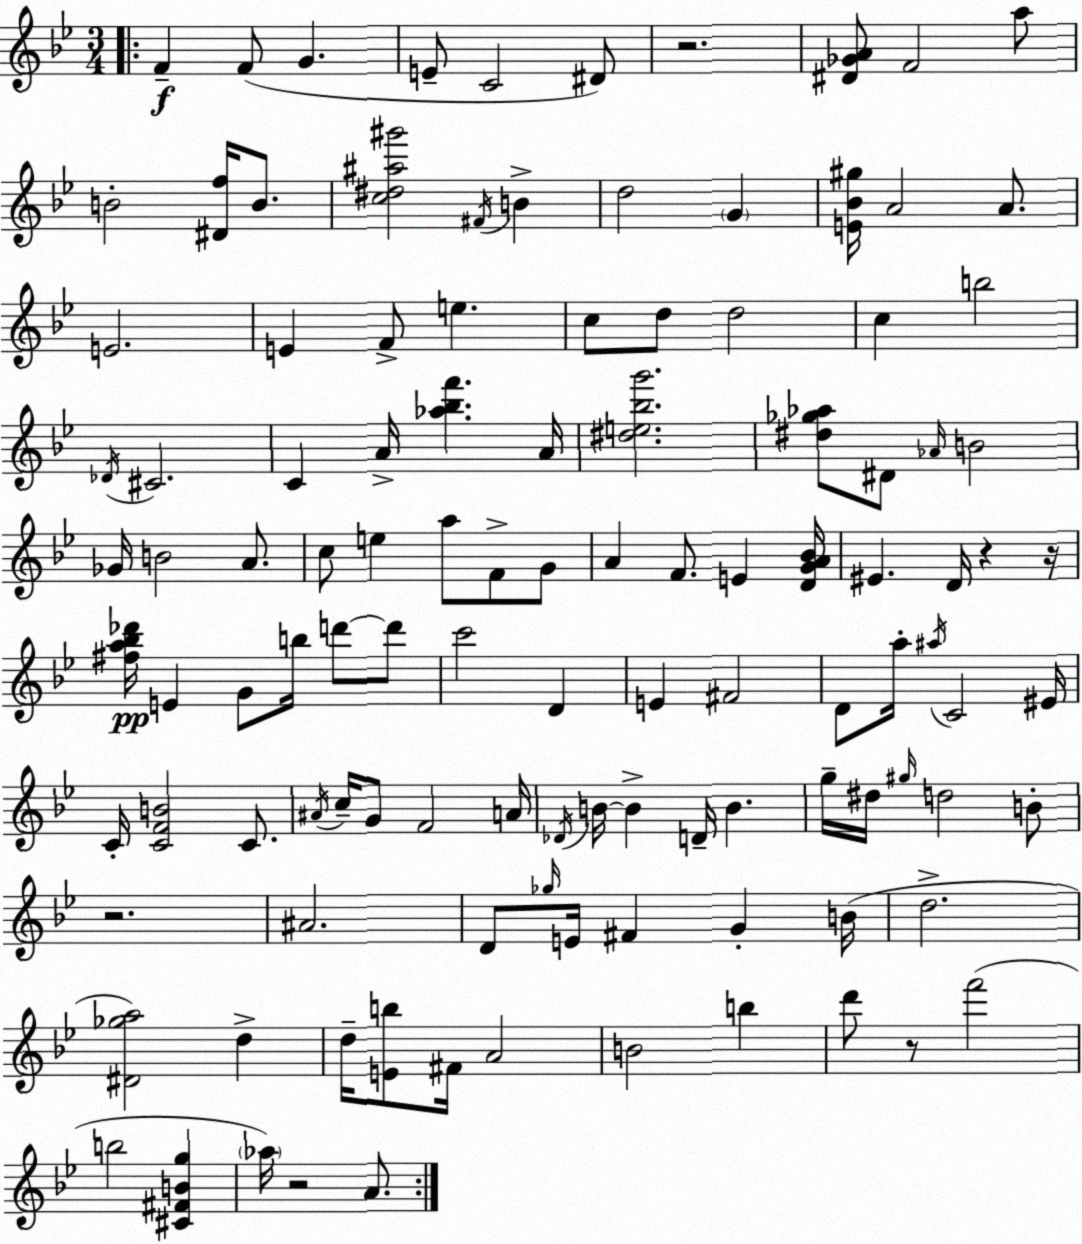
X:1
T:
M:3/4
L:1/8
K:Bb
|: !f!!tenuto!F2 (F G3 | !tenuto!=E C4 ^D) | z6 | [^D_GA] F4 a |
.=B4 [^Df]/2 =B3/2 | [c^d^a^g']4 {/^F/2} !accent!=B2 | d4 G2 | [=EB^g]/2 A4 A3/2 |
=E6 | =E2 !accent!F =e3 | c d d4 | c2 =b4 |
{/_D/2} ^C6 | C2 !accent!A/2 [_abf']3 =A/2 | [^d=ebg']6 | [^d_g_a] ^D {_A/2} =B4 |
_G/2 =B4 A3/2 | c =e2 a !accent!F G | A2 F3/2 =E2 [DGAB]/2 | ^E3 D/2 z2 z/2 |
!pp![^fab_d']/2 =E2 G =b/2 =d'- =d' | c'4 D2 | =E2 ^F4 | D .a/2 {/^a/2} C4 ^E/2 |
.C/2 [CF=B]4 C3/2 | {/^A/2} !tenuto!c/2 G F4 =A/2 | {/_D/2} =B/2- !accent!=B2 !tenuto!=D/2 =B3 | !tenuto!g/2 ^d/2 {^g/2} =d4 .=B |
z6 | ^A6 | D {_g/2} =E/2 ^F2 .=G2 (=B/2 | !accent!d6 |
[^D_ga]4) !accent!=d2 | !tenuto!d/2 [=E=b] ^F/2 A4 | =B4 =b2 | d' z (f'4 |
=b4 [^C^F=Bg]2 | _a/2) z4 =A3/2 :|